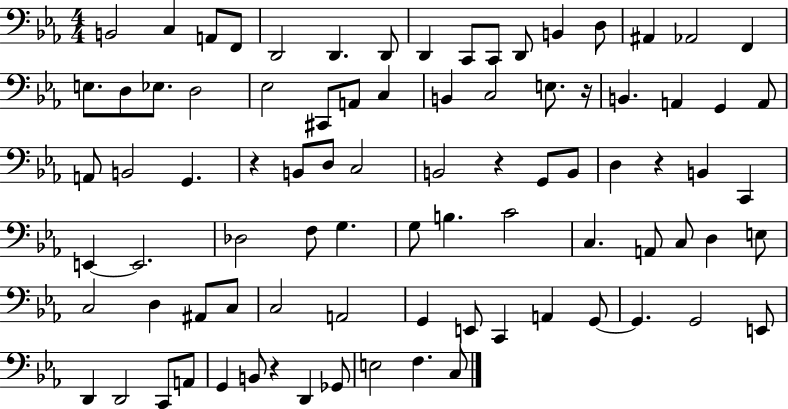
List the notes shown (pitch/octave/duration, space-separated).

B2/h C3/q A2/e F2/e D2/h D2/q. D2/e D2/q C2/e C2/e D2/e B2/q D3/e A#2/q Ab2/h F2/q E3/e. D3/e Eb3/e. D3/h Eb3/h C#2/e A2/e C3/q B2/q C3/h E3/e. R/s B2/q. A2/q G2/q A2/e A2/e B2/h G2/q. R/q B2/e D3/e C3/h B2/h R/q G2/e B2/e D3/q R/q B2/q C2/q E2/q E2/h. Db3/h F3/e G3/q. G3/e B3/q. C4/h C3/q. A2/e C3/e D3/q E3/e C3/h D3/q A#2/e C3/e C3/h A2/h G2/q E2/e C2/q A2/q G2/e G2/q. G2/h E2/e D2/q D2/h C2/e A2/e G2/q B2/e R/q D2/q Gb2/e E3/h F3/q. C3/e